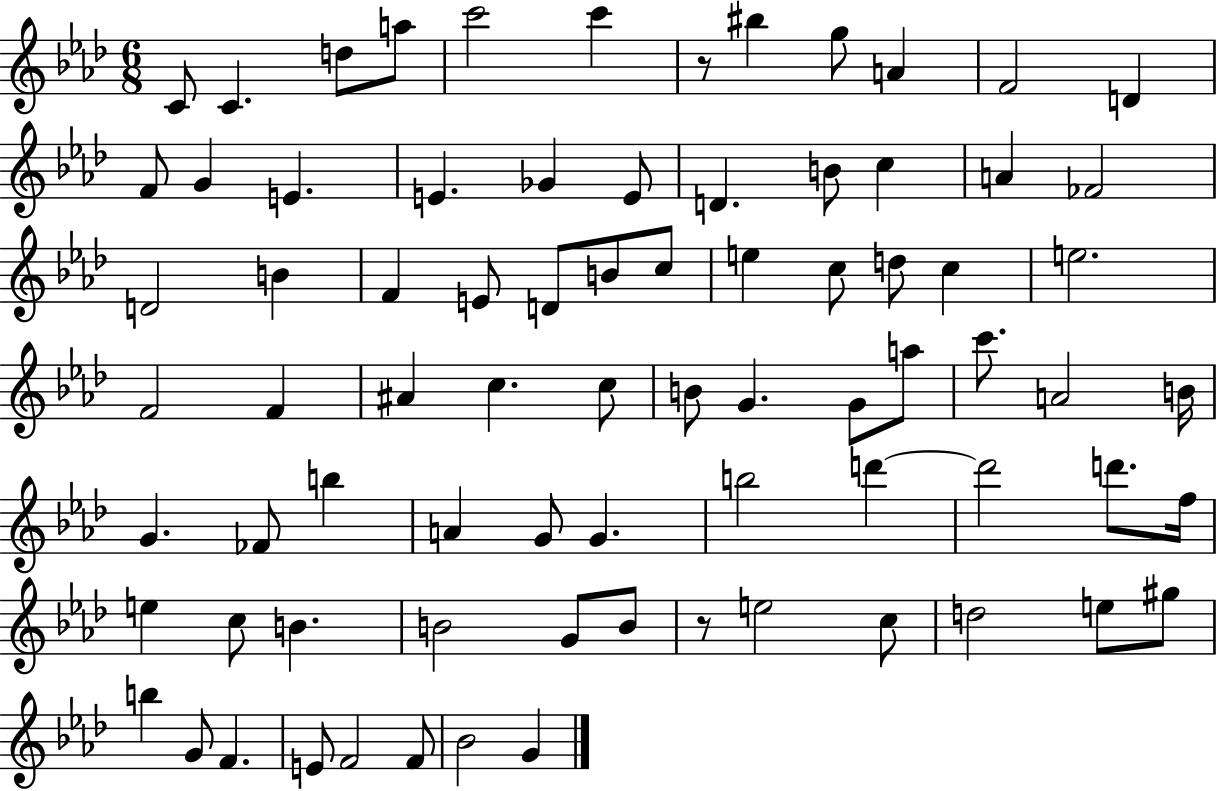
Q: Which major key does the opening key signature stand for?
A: Ab major